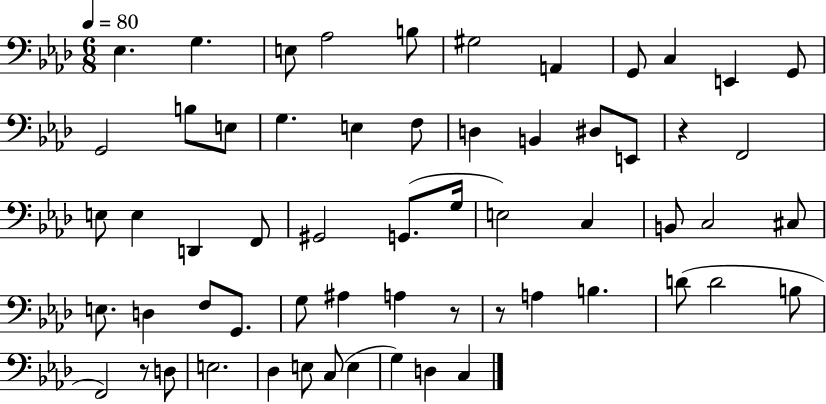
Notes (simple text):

Eb3/q. G3/q. E3/e Ab3/h B3/e G#3/h A2/q G2/e C3/q E2/q G2/e G2/h B3/e E3/e G3/q. E3/q F3/e D3/q B2/q D#3/e E2/e R/q F2/h E3/e E3/q D2/q F2/e G#2/h G2/e. G3/s E3/h C3/q B2/e C3/h C#3/e E3/e. D3/q F3/e G2/e. G3/e A#3/q A3/q R/e R/e A3/q B3/q. D4/e D4/h B3/e F2/h R/e D3/e E3/h. Db3/q E3/e C3/e E3/q G3/q D3/q C3/q